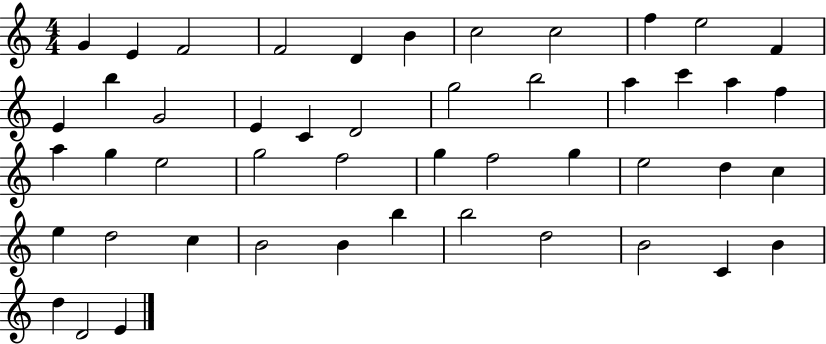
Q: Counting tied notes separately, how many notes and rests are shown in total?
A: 48